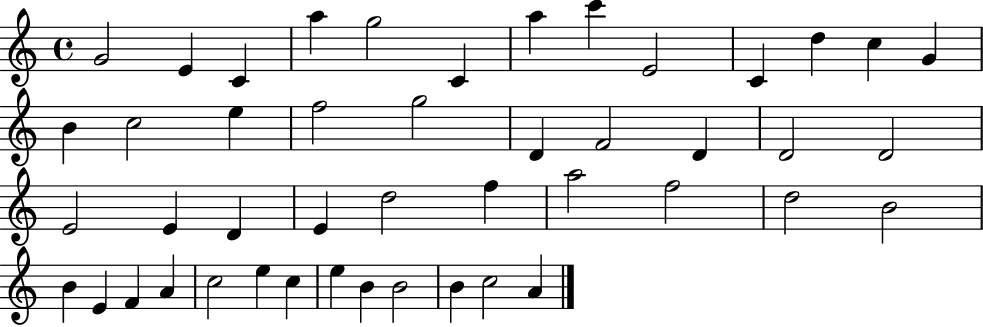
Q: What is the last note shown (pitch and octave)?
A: A4